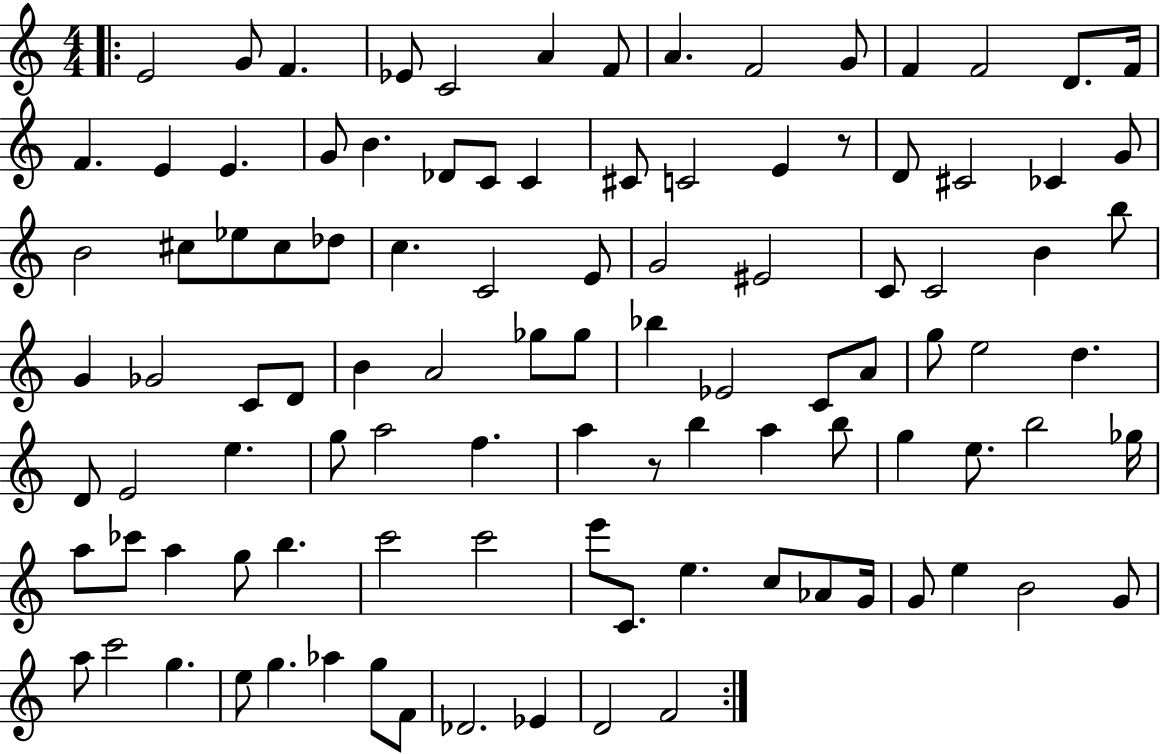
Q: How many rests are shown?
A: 2